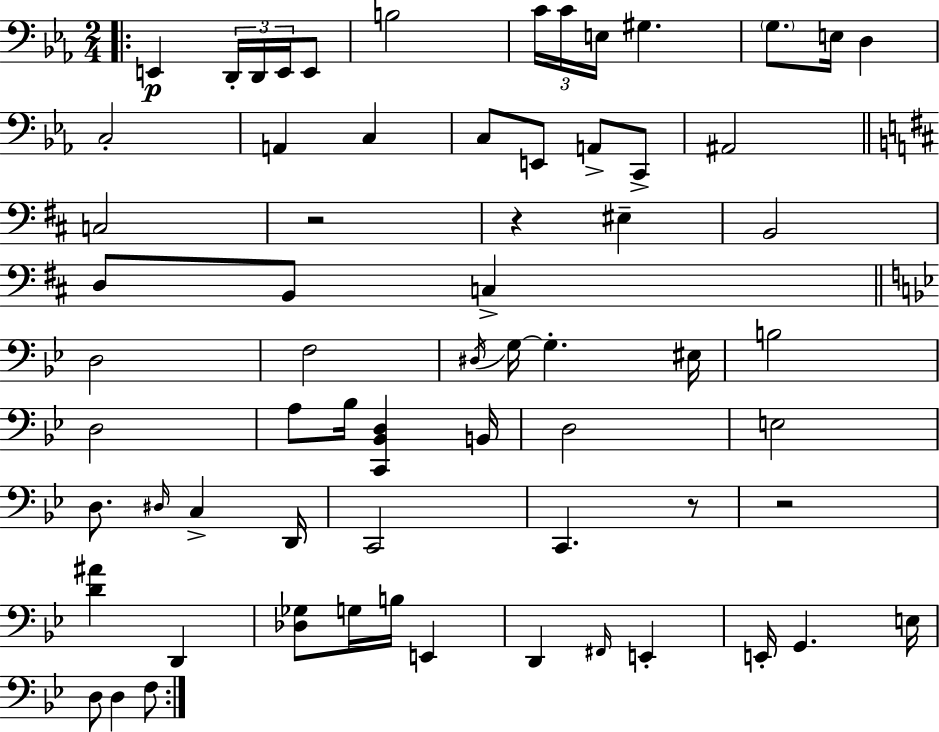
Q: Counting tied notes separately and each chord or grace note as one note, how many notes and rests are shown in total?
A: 66